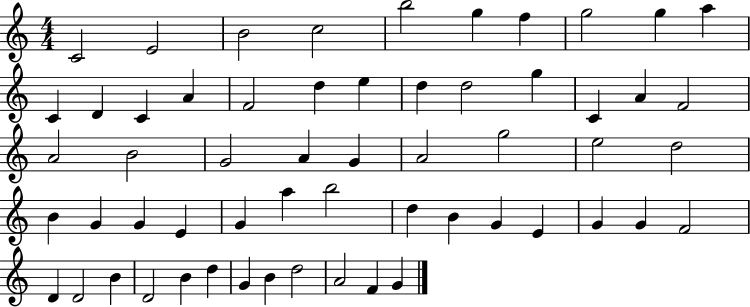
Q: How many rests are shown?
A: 0